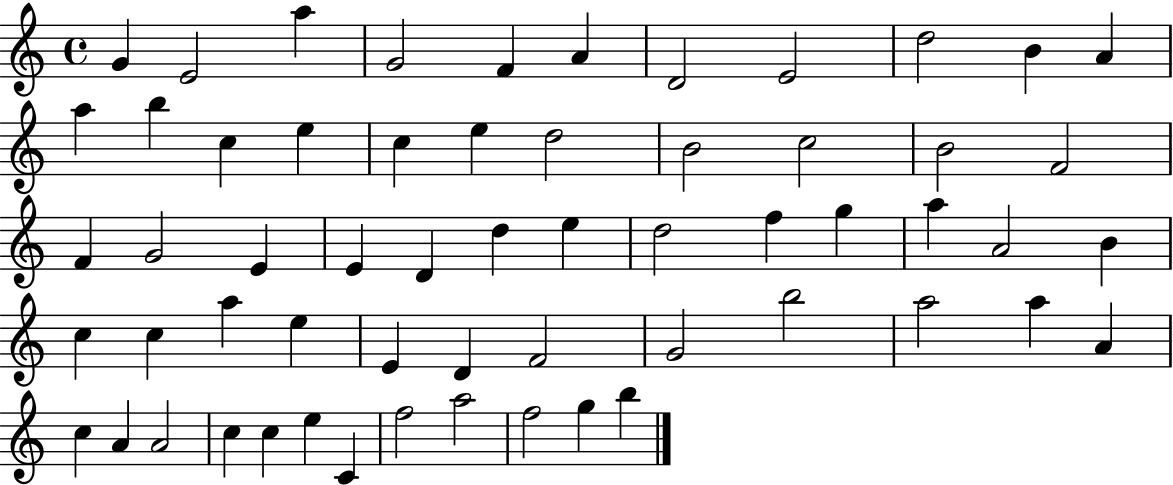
X:1
T:
M:C
L:1/8
K:C
G2 E4 a2 | G4 F2 A2 | D4 E4 | d4 B2 A2 |
a2 b2 c2 e2 | c2 e2 d4 | B4 c4 | B4 F4 |
F2 G4 E2 | E2 D2 d2 e2 | d4 f2 g2 | a2 A4 B2 |
c2 c2 a2 e2 | E2 D2 F4 | G4 b4 | a4 a2 A2 |
c2 A2 A4 | c2 c2 e2 C2 | f4 a4 | f4 g2 b2 |]